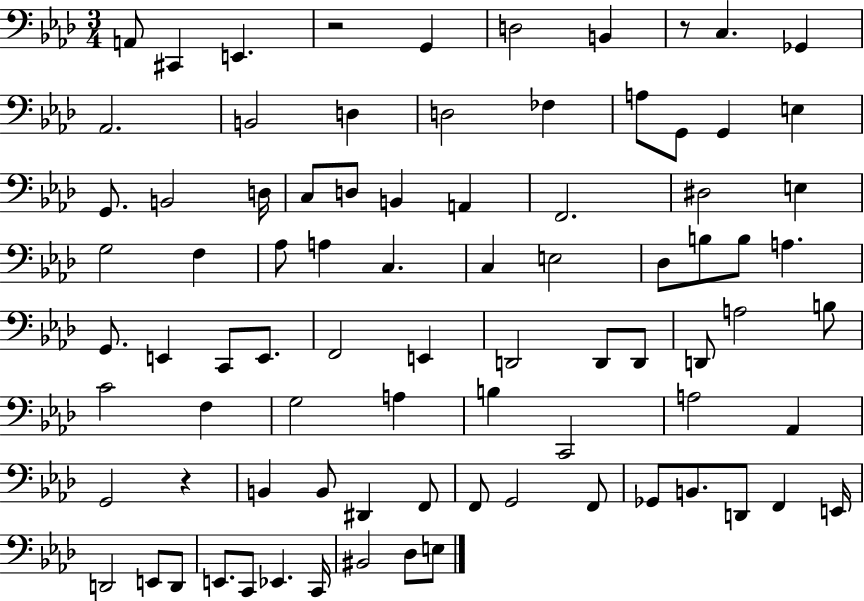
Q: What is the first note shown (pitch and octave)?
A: A2